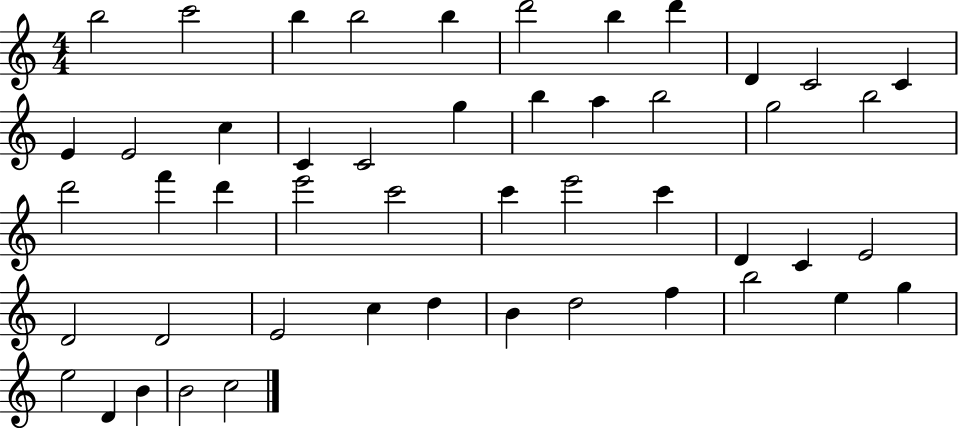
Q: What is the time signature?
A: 4/4